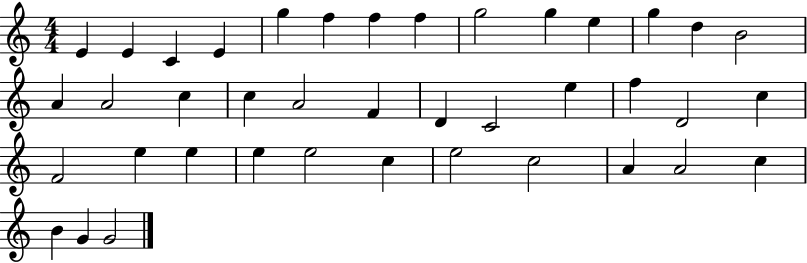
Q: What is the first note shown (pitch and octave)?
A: E4